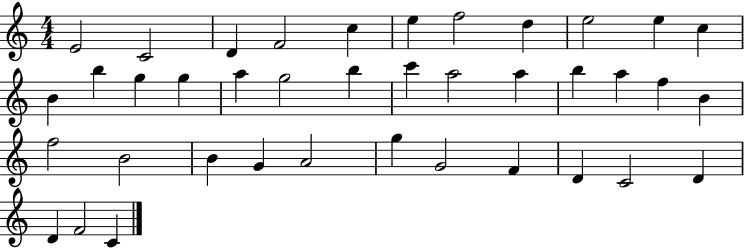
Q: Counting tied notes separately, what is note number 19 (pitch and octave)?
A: C6